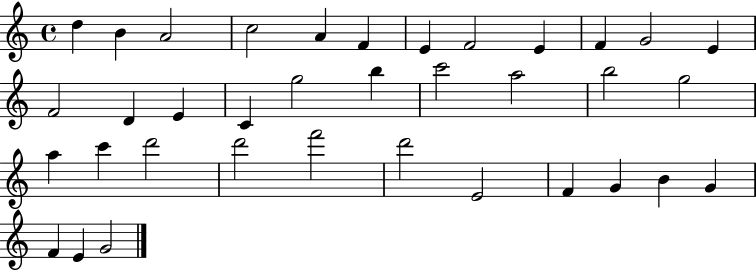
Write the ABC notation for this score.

X:1
T:
M:C
L:1/8
K:C
d2 B2 A4 | c4 A2 F2 | E2 F4 E2 | F2 G4 E2 |
F4 D2 E2 | C2 g4 b2 | c'4 a4 | b4 g4 |
a2 c'2 d'4 | d'4 f'4 | d'4 E4 | F2 G2 B2 G2 |
F2 E2 G4 |]